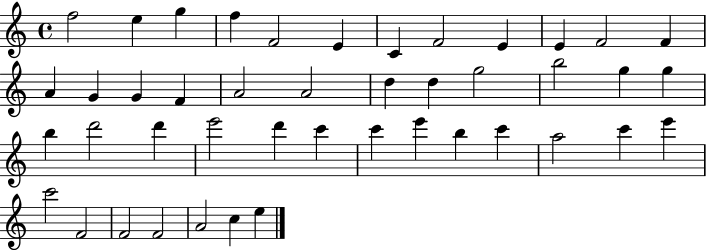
X:1
T:
M:C
L:1/8
K:C
f4 e2 g2 | f2 F4 E2 | C2 F4 E2 | E2 F4 F2 |
A2 G2 G2 F2 | A4 A4 | d2 d2 g4 | b4 g2 g2 |
b2 d'4 d'2 | e'4 d'2 c'2 | c'2 e'2 b2 c'2 | a4 c'2 e'2 |
c'4 F4 | F4 F4 | A4 c2 e2 |]